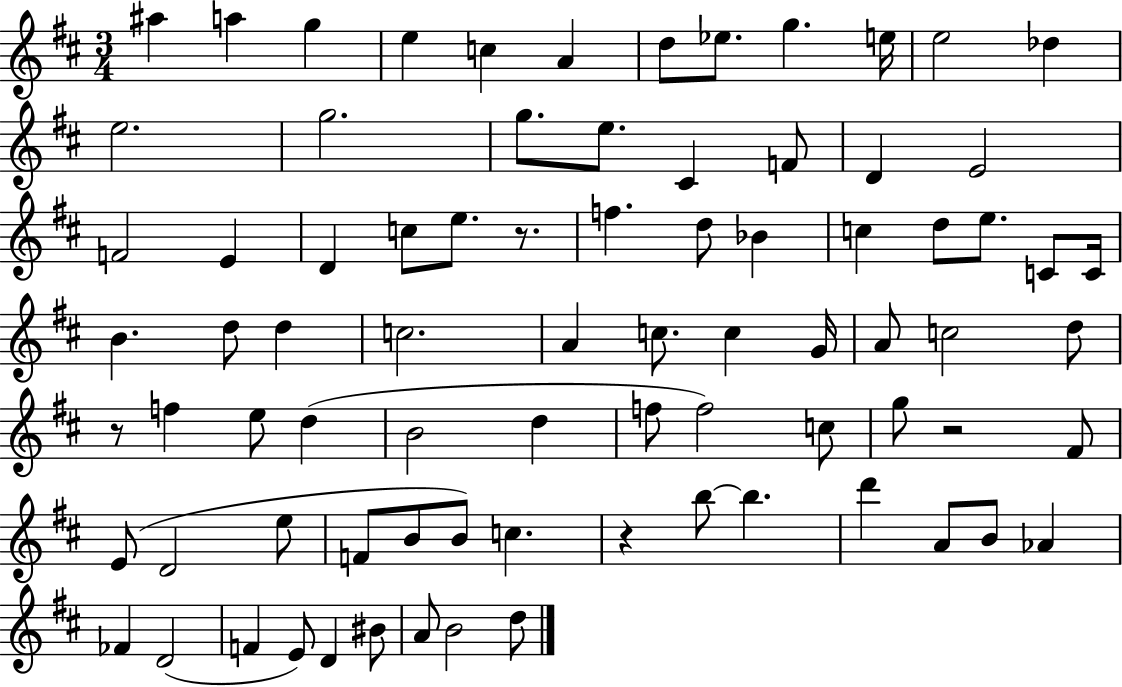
A#5/q A5/q G5/q E5/q C5/q A4/q D5/e Eb5/e. G5/q. E5/s E5/h Db5/q E5/h. G5/h. G5/e. E5/e. C#4/q F4/e D4/q E4/h F4/h E4/q D4/q C5/e E5/e. R/e. F5/q. D5/e Bb4/q C5/q D5/e E5/e. C4/e C4/s B4/q. D5/e D5/q C5/h. A4/q C5/e. C5/q G4/s A4/e C5/h D5/e R/e F5/q E5/e D5/q B4/h D5/q F5/e F5/h C5/e G5/e R/h F#4/e E4/e D4/h E5/e F4/e B4/e B4/e C5/q. R/q B5/e B5/q. D6/q A4/e B4/e Ab4/q Fb4/q D4/h F4/q E4/e D4/q B#4/e A4/e B4/h D5/e